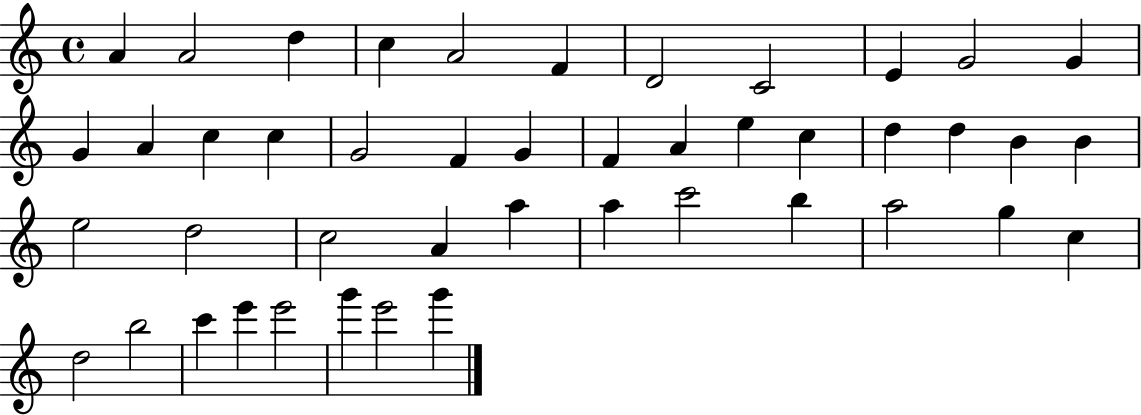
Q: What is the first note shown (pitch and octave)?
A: A4